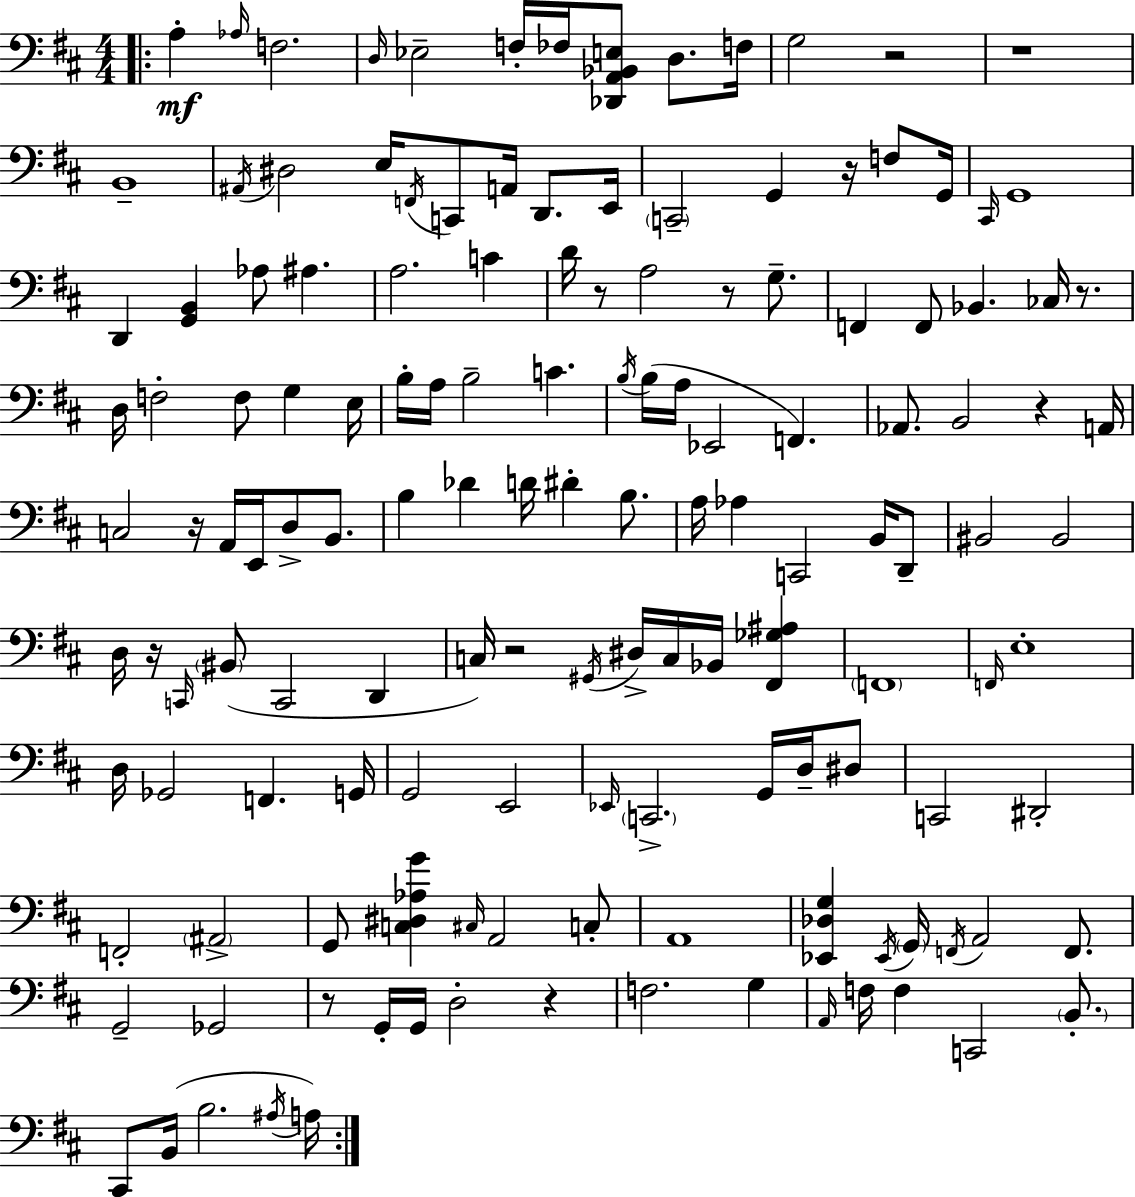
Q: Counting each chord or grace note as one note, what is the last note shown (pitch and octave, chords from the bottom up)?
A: A3